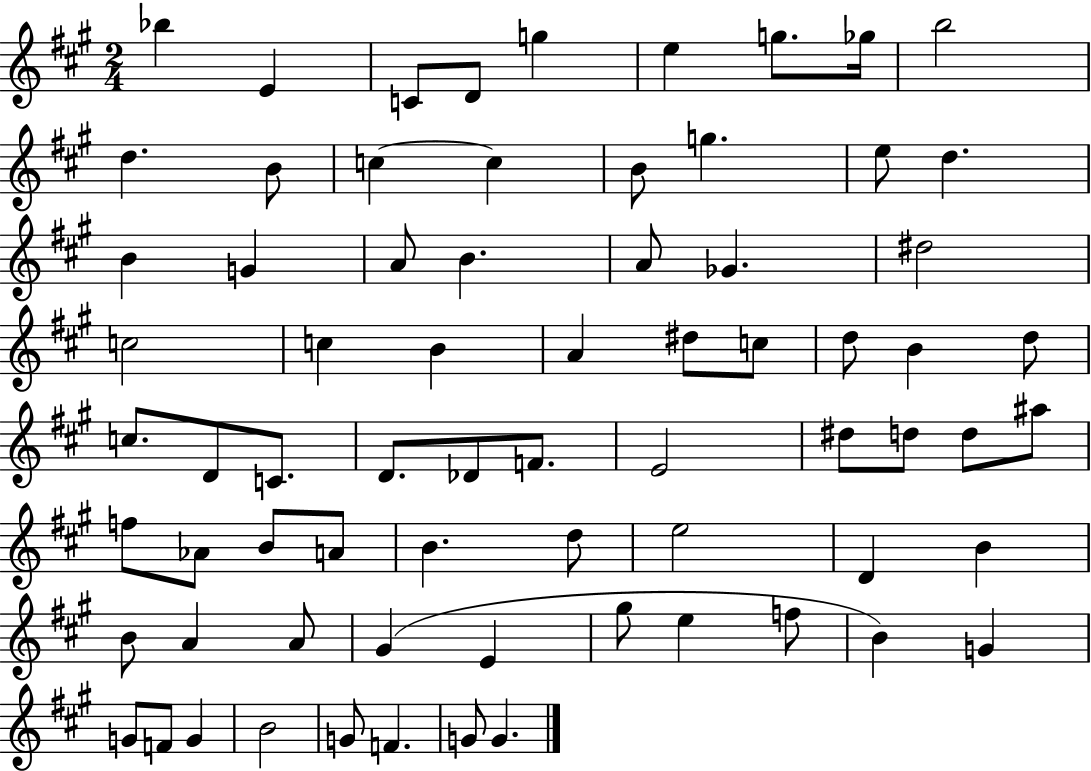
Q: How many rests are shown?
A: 0